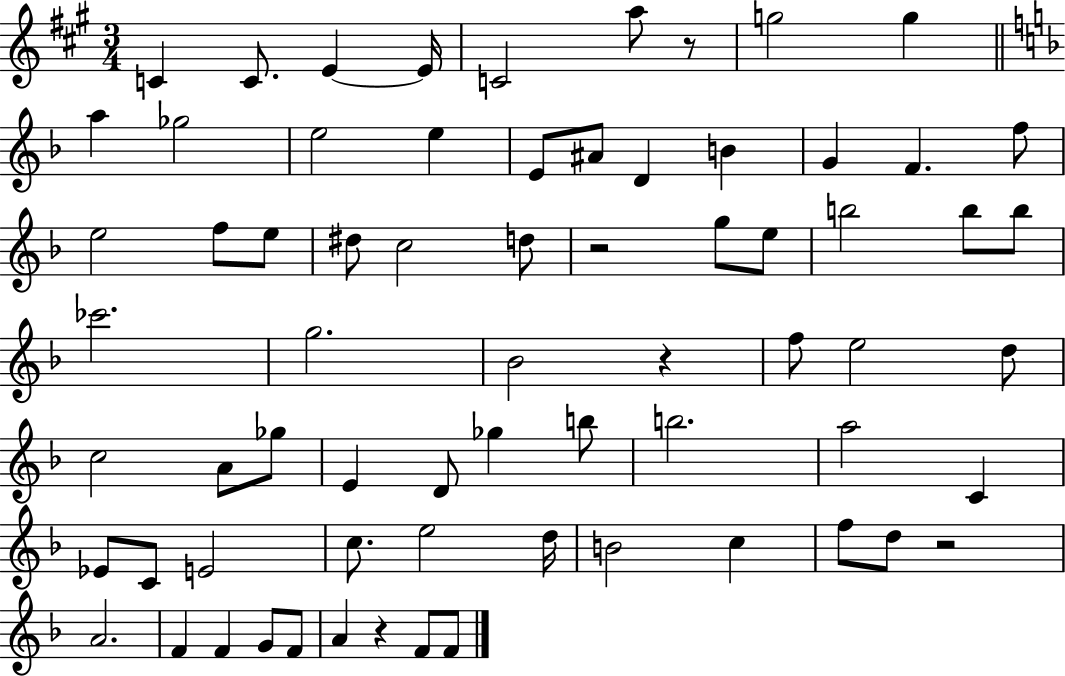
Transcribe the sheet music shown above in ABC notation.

X:1
T:
M:3/4
L:1/8
K:A
=C2 =C3/2 E2- E/2 | =C4 a z | =g4 =g2 ||
K:F
a2 _g4 | e4 e2 | E ^A D2 =B2 | G2 F3 f |
e4 f e | ^d c4 =d | z4 g e | =b4 =b =b |
_c'6 | g6 | B4 z2 | f e4 d |
c4 A _g | E2 D _g2 =b | =b6 | a4 C2 |
_E C =E4 | c3/2 e4 d/2 | =B4 c2 | f d z4 |
A6 | F2 F2 G F | A2 z2 F F |]